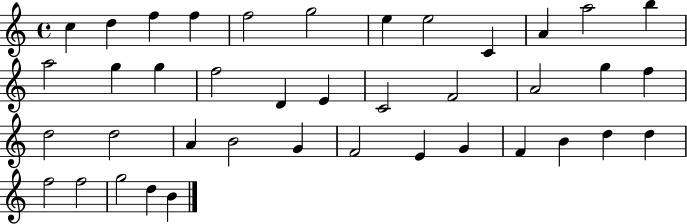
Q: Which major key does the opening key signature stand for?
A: C major